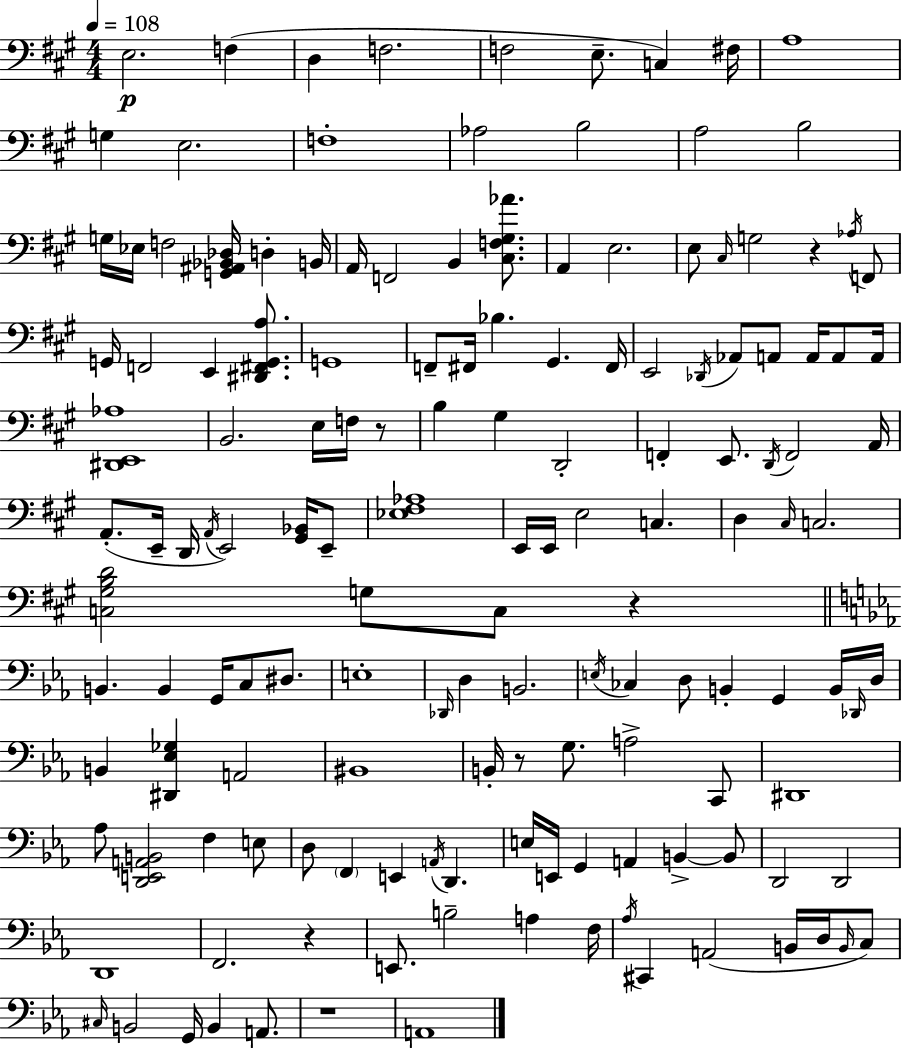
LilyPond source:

{
  \clef bass
  \numericTimeSignature
  \time 4/4
  \key a \major
  \tempo 4 = 108
  e2.\p f4( | d4 f2. | f2 e8.-- c4) fis16 | a1 | \break g4 e2. | f1-. | aes2 b2 | a2 b2 | \break g16 ees16 f2 <g, ais, bes, des>16 d4-. b,16 | a,16 f,2 b,4 <cis f gis aes'>8. | a,4 e2. | e8 \grace { cis16 } g2 r4 \acciaccatura { aes16 } f,8 | \break g,16 f,2 e,4 <dis, fis, g, a>8. | g,1 | f,8-- fis,16 bes4. gis,4. fis,16 | e,2 \acciaccatura { des,16 } aes,8 a,8 a,16 a,8 a,16 | \break <dis, e, aes>1 | b,2. e16 f16 r8 | b4 gis4 d,2-. | f,4-. e,8. \acciaccatura { d,16 } f,2 a,16 | \break a,8.-.( e,16-- d,16 \acciaccatura { a,16 }) e,2 <gis, bes,>16 e,8-- | <ees fis aes>1 | e,16 e,16 e2 c4. | d4 \grace { cis16 } c2. | \break <c gis b d'>2 g8 c8 r4 | \bar "||" \break \key ees \major b,4. b,4 g,16 c8 dis8. | e1-. | \grace { des,16 } d4 b,2. | \acciaccatura { e16 } ces4 d8 b,4-. g,4 b,16 \grace { des,16 } d16 | \break b,4 <dis, ees ges>4 a,2 | bis,1 | b,16-. r8 g8. a2-> c,8 | dis,1 | \break aes8 <d, e, a, b,>2 f4 e8 | d8 \parenthesize f,4 e,4 \acciaccatura { a,16 } d,4. | e16 e,16 g,4 a,4 b,4->~ b,8 | d,2 d,2 | \break d,1 | f,2. r4 | e,8. b2-- a4 f16 | \acciaccatura { aes16 } cis,4 a,2( b,16 d16 \grace { b,16 }) c8 | \break \grace { cis16 } b,2 g,16 b,4 a,8. | r1 | a,1 | \bar "|."
}